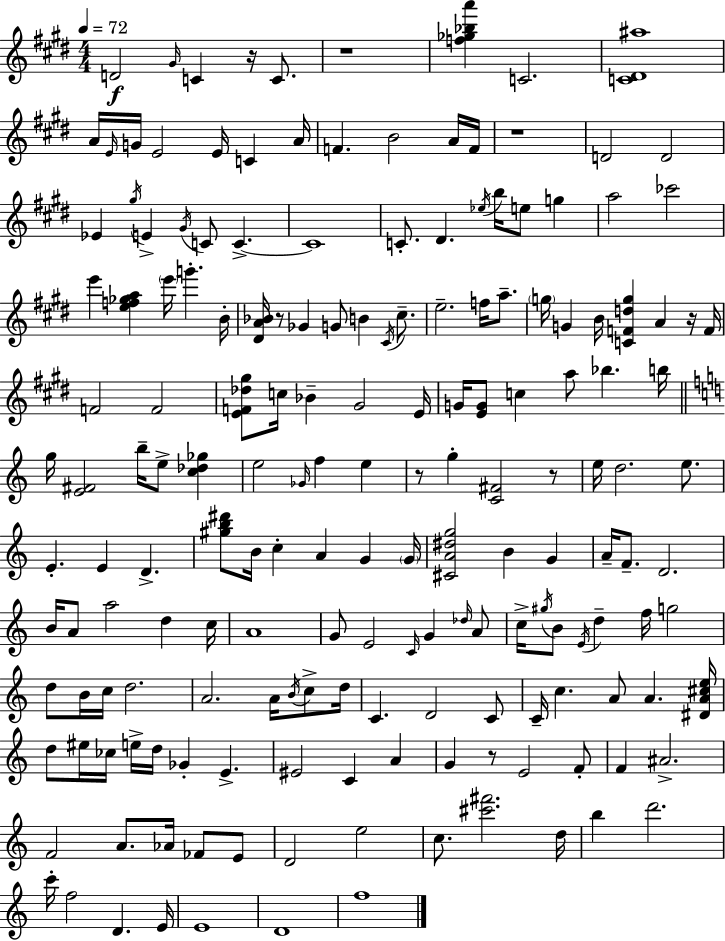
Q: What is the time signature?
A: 4/4